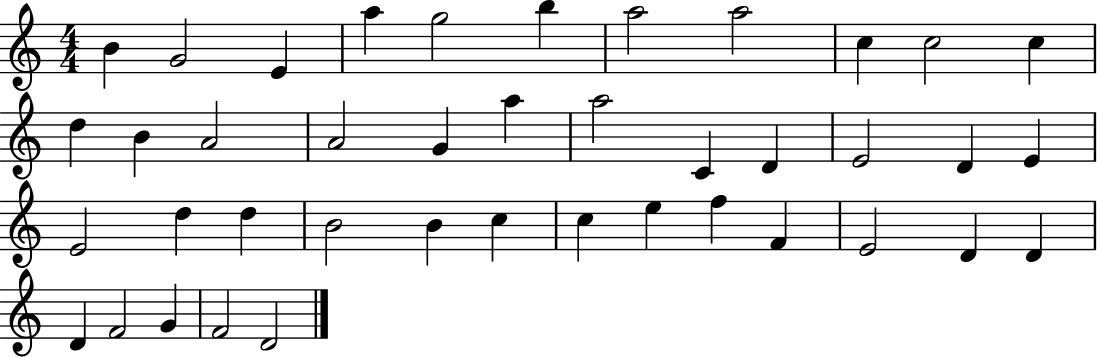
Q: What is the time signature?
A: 4/4